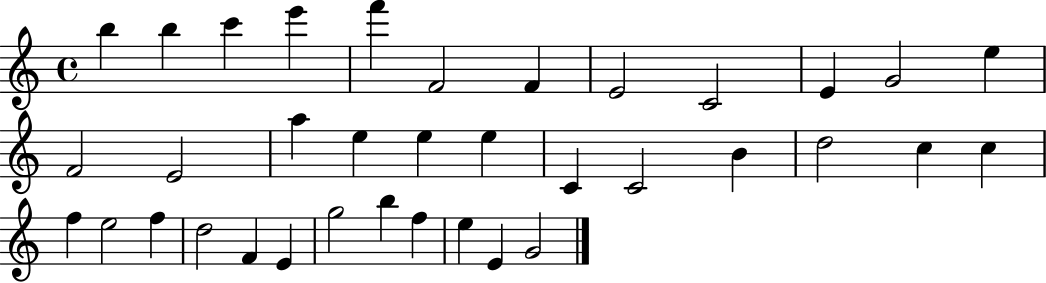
X:1
T:
M:C
L:1/8
K:C
b2 b2 c'2 e'2 | f'2 F4 F2 | E4 C4 | E2 G4 e2 |
F4 E4 | a2 e2 e2 e2 | C2 C4 B2 | d4 c2 c2 |
f2 e4 f2 | d4 F2 E2 | g4 b2 f2 | e2 E2 G4 |]